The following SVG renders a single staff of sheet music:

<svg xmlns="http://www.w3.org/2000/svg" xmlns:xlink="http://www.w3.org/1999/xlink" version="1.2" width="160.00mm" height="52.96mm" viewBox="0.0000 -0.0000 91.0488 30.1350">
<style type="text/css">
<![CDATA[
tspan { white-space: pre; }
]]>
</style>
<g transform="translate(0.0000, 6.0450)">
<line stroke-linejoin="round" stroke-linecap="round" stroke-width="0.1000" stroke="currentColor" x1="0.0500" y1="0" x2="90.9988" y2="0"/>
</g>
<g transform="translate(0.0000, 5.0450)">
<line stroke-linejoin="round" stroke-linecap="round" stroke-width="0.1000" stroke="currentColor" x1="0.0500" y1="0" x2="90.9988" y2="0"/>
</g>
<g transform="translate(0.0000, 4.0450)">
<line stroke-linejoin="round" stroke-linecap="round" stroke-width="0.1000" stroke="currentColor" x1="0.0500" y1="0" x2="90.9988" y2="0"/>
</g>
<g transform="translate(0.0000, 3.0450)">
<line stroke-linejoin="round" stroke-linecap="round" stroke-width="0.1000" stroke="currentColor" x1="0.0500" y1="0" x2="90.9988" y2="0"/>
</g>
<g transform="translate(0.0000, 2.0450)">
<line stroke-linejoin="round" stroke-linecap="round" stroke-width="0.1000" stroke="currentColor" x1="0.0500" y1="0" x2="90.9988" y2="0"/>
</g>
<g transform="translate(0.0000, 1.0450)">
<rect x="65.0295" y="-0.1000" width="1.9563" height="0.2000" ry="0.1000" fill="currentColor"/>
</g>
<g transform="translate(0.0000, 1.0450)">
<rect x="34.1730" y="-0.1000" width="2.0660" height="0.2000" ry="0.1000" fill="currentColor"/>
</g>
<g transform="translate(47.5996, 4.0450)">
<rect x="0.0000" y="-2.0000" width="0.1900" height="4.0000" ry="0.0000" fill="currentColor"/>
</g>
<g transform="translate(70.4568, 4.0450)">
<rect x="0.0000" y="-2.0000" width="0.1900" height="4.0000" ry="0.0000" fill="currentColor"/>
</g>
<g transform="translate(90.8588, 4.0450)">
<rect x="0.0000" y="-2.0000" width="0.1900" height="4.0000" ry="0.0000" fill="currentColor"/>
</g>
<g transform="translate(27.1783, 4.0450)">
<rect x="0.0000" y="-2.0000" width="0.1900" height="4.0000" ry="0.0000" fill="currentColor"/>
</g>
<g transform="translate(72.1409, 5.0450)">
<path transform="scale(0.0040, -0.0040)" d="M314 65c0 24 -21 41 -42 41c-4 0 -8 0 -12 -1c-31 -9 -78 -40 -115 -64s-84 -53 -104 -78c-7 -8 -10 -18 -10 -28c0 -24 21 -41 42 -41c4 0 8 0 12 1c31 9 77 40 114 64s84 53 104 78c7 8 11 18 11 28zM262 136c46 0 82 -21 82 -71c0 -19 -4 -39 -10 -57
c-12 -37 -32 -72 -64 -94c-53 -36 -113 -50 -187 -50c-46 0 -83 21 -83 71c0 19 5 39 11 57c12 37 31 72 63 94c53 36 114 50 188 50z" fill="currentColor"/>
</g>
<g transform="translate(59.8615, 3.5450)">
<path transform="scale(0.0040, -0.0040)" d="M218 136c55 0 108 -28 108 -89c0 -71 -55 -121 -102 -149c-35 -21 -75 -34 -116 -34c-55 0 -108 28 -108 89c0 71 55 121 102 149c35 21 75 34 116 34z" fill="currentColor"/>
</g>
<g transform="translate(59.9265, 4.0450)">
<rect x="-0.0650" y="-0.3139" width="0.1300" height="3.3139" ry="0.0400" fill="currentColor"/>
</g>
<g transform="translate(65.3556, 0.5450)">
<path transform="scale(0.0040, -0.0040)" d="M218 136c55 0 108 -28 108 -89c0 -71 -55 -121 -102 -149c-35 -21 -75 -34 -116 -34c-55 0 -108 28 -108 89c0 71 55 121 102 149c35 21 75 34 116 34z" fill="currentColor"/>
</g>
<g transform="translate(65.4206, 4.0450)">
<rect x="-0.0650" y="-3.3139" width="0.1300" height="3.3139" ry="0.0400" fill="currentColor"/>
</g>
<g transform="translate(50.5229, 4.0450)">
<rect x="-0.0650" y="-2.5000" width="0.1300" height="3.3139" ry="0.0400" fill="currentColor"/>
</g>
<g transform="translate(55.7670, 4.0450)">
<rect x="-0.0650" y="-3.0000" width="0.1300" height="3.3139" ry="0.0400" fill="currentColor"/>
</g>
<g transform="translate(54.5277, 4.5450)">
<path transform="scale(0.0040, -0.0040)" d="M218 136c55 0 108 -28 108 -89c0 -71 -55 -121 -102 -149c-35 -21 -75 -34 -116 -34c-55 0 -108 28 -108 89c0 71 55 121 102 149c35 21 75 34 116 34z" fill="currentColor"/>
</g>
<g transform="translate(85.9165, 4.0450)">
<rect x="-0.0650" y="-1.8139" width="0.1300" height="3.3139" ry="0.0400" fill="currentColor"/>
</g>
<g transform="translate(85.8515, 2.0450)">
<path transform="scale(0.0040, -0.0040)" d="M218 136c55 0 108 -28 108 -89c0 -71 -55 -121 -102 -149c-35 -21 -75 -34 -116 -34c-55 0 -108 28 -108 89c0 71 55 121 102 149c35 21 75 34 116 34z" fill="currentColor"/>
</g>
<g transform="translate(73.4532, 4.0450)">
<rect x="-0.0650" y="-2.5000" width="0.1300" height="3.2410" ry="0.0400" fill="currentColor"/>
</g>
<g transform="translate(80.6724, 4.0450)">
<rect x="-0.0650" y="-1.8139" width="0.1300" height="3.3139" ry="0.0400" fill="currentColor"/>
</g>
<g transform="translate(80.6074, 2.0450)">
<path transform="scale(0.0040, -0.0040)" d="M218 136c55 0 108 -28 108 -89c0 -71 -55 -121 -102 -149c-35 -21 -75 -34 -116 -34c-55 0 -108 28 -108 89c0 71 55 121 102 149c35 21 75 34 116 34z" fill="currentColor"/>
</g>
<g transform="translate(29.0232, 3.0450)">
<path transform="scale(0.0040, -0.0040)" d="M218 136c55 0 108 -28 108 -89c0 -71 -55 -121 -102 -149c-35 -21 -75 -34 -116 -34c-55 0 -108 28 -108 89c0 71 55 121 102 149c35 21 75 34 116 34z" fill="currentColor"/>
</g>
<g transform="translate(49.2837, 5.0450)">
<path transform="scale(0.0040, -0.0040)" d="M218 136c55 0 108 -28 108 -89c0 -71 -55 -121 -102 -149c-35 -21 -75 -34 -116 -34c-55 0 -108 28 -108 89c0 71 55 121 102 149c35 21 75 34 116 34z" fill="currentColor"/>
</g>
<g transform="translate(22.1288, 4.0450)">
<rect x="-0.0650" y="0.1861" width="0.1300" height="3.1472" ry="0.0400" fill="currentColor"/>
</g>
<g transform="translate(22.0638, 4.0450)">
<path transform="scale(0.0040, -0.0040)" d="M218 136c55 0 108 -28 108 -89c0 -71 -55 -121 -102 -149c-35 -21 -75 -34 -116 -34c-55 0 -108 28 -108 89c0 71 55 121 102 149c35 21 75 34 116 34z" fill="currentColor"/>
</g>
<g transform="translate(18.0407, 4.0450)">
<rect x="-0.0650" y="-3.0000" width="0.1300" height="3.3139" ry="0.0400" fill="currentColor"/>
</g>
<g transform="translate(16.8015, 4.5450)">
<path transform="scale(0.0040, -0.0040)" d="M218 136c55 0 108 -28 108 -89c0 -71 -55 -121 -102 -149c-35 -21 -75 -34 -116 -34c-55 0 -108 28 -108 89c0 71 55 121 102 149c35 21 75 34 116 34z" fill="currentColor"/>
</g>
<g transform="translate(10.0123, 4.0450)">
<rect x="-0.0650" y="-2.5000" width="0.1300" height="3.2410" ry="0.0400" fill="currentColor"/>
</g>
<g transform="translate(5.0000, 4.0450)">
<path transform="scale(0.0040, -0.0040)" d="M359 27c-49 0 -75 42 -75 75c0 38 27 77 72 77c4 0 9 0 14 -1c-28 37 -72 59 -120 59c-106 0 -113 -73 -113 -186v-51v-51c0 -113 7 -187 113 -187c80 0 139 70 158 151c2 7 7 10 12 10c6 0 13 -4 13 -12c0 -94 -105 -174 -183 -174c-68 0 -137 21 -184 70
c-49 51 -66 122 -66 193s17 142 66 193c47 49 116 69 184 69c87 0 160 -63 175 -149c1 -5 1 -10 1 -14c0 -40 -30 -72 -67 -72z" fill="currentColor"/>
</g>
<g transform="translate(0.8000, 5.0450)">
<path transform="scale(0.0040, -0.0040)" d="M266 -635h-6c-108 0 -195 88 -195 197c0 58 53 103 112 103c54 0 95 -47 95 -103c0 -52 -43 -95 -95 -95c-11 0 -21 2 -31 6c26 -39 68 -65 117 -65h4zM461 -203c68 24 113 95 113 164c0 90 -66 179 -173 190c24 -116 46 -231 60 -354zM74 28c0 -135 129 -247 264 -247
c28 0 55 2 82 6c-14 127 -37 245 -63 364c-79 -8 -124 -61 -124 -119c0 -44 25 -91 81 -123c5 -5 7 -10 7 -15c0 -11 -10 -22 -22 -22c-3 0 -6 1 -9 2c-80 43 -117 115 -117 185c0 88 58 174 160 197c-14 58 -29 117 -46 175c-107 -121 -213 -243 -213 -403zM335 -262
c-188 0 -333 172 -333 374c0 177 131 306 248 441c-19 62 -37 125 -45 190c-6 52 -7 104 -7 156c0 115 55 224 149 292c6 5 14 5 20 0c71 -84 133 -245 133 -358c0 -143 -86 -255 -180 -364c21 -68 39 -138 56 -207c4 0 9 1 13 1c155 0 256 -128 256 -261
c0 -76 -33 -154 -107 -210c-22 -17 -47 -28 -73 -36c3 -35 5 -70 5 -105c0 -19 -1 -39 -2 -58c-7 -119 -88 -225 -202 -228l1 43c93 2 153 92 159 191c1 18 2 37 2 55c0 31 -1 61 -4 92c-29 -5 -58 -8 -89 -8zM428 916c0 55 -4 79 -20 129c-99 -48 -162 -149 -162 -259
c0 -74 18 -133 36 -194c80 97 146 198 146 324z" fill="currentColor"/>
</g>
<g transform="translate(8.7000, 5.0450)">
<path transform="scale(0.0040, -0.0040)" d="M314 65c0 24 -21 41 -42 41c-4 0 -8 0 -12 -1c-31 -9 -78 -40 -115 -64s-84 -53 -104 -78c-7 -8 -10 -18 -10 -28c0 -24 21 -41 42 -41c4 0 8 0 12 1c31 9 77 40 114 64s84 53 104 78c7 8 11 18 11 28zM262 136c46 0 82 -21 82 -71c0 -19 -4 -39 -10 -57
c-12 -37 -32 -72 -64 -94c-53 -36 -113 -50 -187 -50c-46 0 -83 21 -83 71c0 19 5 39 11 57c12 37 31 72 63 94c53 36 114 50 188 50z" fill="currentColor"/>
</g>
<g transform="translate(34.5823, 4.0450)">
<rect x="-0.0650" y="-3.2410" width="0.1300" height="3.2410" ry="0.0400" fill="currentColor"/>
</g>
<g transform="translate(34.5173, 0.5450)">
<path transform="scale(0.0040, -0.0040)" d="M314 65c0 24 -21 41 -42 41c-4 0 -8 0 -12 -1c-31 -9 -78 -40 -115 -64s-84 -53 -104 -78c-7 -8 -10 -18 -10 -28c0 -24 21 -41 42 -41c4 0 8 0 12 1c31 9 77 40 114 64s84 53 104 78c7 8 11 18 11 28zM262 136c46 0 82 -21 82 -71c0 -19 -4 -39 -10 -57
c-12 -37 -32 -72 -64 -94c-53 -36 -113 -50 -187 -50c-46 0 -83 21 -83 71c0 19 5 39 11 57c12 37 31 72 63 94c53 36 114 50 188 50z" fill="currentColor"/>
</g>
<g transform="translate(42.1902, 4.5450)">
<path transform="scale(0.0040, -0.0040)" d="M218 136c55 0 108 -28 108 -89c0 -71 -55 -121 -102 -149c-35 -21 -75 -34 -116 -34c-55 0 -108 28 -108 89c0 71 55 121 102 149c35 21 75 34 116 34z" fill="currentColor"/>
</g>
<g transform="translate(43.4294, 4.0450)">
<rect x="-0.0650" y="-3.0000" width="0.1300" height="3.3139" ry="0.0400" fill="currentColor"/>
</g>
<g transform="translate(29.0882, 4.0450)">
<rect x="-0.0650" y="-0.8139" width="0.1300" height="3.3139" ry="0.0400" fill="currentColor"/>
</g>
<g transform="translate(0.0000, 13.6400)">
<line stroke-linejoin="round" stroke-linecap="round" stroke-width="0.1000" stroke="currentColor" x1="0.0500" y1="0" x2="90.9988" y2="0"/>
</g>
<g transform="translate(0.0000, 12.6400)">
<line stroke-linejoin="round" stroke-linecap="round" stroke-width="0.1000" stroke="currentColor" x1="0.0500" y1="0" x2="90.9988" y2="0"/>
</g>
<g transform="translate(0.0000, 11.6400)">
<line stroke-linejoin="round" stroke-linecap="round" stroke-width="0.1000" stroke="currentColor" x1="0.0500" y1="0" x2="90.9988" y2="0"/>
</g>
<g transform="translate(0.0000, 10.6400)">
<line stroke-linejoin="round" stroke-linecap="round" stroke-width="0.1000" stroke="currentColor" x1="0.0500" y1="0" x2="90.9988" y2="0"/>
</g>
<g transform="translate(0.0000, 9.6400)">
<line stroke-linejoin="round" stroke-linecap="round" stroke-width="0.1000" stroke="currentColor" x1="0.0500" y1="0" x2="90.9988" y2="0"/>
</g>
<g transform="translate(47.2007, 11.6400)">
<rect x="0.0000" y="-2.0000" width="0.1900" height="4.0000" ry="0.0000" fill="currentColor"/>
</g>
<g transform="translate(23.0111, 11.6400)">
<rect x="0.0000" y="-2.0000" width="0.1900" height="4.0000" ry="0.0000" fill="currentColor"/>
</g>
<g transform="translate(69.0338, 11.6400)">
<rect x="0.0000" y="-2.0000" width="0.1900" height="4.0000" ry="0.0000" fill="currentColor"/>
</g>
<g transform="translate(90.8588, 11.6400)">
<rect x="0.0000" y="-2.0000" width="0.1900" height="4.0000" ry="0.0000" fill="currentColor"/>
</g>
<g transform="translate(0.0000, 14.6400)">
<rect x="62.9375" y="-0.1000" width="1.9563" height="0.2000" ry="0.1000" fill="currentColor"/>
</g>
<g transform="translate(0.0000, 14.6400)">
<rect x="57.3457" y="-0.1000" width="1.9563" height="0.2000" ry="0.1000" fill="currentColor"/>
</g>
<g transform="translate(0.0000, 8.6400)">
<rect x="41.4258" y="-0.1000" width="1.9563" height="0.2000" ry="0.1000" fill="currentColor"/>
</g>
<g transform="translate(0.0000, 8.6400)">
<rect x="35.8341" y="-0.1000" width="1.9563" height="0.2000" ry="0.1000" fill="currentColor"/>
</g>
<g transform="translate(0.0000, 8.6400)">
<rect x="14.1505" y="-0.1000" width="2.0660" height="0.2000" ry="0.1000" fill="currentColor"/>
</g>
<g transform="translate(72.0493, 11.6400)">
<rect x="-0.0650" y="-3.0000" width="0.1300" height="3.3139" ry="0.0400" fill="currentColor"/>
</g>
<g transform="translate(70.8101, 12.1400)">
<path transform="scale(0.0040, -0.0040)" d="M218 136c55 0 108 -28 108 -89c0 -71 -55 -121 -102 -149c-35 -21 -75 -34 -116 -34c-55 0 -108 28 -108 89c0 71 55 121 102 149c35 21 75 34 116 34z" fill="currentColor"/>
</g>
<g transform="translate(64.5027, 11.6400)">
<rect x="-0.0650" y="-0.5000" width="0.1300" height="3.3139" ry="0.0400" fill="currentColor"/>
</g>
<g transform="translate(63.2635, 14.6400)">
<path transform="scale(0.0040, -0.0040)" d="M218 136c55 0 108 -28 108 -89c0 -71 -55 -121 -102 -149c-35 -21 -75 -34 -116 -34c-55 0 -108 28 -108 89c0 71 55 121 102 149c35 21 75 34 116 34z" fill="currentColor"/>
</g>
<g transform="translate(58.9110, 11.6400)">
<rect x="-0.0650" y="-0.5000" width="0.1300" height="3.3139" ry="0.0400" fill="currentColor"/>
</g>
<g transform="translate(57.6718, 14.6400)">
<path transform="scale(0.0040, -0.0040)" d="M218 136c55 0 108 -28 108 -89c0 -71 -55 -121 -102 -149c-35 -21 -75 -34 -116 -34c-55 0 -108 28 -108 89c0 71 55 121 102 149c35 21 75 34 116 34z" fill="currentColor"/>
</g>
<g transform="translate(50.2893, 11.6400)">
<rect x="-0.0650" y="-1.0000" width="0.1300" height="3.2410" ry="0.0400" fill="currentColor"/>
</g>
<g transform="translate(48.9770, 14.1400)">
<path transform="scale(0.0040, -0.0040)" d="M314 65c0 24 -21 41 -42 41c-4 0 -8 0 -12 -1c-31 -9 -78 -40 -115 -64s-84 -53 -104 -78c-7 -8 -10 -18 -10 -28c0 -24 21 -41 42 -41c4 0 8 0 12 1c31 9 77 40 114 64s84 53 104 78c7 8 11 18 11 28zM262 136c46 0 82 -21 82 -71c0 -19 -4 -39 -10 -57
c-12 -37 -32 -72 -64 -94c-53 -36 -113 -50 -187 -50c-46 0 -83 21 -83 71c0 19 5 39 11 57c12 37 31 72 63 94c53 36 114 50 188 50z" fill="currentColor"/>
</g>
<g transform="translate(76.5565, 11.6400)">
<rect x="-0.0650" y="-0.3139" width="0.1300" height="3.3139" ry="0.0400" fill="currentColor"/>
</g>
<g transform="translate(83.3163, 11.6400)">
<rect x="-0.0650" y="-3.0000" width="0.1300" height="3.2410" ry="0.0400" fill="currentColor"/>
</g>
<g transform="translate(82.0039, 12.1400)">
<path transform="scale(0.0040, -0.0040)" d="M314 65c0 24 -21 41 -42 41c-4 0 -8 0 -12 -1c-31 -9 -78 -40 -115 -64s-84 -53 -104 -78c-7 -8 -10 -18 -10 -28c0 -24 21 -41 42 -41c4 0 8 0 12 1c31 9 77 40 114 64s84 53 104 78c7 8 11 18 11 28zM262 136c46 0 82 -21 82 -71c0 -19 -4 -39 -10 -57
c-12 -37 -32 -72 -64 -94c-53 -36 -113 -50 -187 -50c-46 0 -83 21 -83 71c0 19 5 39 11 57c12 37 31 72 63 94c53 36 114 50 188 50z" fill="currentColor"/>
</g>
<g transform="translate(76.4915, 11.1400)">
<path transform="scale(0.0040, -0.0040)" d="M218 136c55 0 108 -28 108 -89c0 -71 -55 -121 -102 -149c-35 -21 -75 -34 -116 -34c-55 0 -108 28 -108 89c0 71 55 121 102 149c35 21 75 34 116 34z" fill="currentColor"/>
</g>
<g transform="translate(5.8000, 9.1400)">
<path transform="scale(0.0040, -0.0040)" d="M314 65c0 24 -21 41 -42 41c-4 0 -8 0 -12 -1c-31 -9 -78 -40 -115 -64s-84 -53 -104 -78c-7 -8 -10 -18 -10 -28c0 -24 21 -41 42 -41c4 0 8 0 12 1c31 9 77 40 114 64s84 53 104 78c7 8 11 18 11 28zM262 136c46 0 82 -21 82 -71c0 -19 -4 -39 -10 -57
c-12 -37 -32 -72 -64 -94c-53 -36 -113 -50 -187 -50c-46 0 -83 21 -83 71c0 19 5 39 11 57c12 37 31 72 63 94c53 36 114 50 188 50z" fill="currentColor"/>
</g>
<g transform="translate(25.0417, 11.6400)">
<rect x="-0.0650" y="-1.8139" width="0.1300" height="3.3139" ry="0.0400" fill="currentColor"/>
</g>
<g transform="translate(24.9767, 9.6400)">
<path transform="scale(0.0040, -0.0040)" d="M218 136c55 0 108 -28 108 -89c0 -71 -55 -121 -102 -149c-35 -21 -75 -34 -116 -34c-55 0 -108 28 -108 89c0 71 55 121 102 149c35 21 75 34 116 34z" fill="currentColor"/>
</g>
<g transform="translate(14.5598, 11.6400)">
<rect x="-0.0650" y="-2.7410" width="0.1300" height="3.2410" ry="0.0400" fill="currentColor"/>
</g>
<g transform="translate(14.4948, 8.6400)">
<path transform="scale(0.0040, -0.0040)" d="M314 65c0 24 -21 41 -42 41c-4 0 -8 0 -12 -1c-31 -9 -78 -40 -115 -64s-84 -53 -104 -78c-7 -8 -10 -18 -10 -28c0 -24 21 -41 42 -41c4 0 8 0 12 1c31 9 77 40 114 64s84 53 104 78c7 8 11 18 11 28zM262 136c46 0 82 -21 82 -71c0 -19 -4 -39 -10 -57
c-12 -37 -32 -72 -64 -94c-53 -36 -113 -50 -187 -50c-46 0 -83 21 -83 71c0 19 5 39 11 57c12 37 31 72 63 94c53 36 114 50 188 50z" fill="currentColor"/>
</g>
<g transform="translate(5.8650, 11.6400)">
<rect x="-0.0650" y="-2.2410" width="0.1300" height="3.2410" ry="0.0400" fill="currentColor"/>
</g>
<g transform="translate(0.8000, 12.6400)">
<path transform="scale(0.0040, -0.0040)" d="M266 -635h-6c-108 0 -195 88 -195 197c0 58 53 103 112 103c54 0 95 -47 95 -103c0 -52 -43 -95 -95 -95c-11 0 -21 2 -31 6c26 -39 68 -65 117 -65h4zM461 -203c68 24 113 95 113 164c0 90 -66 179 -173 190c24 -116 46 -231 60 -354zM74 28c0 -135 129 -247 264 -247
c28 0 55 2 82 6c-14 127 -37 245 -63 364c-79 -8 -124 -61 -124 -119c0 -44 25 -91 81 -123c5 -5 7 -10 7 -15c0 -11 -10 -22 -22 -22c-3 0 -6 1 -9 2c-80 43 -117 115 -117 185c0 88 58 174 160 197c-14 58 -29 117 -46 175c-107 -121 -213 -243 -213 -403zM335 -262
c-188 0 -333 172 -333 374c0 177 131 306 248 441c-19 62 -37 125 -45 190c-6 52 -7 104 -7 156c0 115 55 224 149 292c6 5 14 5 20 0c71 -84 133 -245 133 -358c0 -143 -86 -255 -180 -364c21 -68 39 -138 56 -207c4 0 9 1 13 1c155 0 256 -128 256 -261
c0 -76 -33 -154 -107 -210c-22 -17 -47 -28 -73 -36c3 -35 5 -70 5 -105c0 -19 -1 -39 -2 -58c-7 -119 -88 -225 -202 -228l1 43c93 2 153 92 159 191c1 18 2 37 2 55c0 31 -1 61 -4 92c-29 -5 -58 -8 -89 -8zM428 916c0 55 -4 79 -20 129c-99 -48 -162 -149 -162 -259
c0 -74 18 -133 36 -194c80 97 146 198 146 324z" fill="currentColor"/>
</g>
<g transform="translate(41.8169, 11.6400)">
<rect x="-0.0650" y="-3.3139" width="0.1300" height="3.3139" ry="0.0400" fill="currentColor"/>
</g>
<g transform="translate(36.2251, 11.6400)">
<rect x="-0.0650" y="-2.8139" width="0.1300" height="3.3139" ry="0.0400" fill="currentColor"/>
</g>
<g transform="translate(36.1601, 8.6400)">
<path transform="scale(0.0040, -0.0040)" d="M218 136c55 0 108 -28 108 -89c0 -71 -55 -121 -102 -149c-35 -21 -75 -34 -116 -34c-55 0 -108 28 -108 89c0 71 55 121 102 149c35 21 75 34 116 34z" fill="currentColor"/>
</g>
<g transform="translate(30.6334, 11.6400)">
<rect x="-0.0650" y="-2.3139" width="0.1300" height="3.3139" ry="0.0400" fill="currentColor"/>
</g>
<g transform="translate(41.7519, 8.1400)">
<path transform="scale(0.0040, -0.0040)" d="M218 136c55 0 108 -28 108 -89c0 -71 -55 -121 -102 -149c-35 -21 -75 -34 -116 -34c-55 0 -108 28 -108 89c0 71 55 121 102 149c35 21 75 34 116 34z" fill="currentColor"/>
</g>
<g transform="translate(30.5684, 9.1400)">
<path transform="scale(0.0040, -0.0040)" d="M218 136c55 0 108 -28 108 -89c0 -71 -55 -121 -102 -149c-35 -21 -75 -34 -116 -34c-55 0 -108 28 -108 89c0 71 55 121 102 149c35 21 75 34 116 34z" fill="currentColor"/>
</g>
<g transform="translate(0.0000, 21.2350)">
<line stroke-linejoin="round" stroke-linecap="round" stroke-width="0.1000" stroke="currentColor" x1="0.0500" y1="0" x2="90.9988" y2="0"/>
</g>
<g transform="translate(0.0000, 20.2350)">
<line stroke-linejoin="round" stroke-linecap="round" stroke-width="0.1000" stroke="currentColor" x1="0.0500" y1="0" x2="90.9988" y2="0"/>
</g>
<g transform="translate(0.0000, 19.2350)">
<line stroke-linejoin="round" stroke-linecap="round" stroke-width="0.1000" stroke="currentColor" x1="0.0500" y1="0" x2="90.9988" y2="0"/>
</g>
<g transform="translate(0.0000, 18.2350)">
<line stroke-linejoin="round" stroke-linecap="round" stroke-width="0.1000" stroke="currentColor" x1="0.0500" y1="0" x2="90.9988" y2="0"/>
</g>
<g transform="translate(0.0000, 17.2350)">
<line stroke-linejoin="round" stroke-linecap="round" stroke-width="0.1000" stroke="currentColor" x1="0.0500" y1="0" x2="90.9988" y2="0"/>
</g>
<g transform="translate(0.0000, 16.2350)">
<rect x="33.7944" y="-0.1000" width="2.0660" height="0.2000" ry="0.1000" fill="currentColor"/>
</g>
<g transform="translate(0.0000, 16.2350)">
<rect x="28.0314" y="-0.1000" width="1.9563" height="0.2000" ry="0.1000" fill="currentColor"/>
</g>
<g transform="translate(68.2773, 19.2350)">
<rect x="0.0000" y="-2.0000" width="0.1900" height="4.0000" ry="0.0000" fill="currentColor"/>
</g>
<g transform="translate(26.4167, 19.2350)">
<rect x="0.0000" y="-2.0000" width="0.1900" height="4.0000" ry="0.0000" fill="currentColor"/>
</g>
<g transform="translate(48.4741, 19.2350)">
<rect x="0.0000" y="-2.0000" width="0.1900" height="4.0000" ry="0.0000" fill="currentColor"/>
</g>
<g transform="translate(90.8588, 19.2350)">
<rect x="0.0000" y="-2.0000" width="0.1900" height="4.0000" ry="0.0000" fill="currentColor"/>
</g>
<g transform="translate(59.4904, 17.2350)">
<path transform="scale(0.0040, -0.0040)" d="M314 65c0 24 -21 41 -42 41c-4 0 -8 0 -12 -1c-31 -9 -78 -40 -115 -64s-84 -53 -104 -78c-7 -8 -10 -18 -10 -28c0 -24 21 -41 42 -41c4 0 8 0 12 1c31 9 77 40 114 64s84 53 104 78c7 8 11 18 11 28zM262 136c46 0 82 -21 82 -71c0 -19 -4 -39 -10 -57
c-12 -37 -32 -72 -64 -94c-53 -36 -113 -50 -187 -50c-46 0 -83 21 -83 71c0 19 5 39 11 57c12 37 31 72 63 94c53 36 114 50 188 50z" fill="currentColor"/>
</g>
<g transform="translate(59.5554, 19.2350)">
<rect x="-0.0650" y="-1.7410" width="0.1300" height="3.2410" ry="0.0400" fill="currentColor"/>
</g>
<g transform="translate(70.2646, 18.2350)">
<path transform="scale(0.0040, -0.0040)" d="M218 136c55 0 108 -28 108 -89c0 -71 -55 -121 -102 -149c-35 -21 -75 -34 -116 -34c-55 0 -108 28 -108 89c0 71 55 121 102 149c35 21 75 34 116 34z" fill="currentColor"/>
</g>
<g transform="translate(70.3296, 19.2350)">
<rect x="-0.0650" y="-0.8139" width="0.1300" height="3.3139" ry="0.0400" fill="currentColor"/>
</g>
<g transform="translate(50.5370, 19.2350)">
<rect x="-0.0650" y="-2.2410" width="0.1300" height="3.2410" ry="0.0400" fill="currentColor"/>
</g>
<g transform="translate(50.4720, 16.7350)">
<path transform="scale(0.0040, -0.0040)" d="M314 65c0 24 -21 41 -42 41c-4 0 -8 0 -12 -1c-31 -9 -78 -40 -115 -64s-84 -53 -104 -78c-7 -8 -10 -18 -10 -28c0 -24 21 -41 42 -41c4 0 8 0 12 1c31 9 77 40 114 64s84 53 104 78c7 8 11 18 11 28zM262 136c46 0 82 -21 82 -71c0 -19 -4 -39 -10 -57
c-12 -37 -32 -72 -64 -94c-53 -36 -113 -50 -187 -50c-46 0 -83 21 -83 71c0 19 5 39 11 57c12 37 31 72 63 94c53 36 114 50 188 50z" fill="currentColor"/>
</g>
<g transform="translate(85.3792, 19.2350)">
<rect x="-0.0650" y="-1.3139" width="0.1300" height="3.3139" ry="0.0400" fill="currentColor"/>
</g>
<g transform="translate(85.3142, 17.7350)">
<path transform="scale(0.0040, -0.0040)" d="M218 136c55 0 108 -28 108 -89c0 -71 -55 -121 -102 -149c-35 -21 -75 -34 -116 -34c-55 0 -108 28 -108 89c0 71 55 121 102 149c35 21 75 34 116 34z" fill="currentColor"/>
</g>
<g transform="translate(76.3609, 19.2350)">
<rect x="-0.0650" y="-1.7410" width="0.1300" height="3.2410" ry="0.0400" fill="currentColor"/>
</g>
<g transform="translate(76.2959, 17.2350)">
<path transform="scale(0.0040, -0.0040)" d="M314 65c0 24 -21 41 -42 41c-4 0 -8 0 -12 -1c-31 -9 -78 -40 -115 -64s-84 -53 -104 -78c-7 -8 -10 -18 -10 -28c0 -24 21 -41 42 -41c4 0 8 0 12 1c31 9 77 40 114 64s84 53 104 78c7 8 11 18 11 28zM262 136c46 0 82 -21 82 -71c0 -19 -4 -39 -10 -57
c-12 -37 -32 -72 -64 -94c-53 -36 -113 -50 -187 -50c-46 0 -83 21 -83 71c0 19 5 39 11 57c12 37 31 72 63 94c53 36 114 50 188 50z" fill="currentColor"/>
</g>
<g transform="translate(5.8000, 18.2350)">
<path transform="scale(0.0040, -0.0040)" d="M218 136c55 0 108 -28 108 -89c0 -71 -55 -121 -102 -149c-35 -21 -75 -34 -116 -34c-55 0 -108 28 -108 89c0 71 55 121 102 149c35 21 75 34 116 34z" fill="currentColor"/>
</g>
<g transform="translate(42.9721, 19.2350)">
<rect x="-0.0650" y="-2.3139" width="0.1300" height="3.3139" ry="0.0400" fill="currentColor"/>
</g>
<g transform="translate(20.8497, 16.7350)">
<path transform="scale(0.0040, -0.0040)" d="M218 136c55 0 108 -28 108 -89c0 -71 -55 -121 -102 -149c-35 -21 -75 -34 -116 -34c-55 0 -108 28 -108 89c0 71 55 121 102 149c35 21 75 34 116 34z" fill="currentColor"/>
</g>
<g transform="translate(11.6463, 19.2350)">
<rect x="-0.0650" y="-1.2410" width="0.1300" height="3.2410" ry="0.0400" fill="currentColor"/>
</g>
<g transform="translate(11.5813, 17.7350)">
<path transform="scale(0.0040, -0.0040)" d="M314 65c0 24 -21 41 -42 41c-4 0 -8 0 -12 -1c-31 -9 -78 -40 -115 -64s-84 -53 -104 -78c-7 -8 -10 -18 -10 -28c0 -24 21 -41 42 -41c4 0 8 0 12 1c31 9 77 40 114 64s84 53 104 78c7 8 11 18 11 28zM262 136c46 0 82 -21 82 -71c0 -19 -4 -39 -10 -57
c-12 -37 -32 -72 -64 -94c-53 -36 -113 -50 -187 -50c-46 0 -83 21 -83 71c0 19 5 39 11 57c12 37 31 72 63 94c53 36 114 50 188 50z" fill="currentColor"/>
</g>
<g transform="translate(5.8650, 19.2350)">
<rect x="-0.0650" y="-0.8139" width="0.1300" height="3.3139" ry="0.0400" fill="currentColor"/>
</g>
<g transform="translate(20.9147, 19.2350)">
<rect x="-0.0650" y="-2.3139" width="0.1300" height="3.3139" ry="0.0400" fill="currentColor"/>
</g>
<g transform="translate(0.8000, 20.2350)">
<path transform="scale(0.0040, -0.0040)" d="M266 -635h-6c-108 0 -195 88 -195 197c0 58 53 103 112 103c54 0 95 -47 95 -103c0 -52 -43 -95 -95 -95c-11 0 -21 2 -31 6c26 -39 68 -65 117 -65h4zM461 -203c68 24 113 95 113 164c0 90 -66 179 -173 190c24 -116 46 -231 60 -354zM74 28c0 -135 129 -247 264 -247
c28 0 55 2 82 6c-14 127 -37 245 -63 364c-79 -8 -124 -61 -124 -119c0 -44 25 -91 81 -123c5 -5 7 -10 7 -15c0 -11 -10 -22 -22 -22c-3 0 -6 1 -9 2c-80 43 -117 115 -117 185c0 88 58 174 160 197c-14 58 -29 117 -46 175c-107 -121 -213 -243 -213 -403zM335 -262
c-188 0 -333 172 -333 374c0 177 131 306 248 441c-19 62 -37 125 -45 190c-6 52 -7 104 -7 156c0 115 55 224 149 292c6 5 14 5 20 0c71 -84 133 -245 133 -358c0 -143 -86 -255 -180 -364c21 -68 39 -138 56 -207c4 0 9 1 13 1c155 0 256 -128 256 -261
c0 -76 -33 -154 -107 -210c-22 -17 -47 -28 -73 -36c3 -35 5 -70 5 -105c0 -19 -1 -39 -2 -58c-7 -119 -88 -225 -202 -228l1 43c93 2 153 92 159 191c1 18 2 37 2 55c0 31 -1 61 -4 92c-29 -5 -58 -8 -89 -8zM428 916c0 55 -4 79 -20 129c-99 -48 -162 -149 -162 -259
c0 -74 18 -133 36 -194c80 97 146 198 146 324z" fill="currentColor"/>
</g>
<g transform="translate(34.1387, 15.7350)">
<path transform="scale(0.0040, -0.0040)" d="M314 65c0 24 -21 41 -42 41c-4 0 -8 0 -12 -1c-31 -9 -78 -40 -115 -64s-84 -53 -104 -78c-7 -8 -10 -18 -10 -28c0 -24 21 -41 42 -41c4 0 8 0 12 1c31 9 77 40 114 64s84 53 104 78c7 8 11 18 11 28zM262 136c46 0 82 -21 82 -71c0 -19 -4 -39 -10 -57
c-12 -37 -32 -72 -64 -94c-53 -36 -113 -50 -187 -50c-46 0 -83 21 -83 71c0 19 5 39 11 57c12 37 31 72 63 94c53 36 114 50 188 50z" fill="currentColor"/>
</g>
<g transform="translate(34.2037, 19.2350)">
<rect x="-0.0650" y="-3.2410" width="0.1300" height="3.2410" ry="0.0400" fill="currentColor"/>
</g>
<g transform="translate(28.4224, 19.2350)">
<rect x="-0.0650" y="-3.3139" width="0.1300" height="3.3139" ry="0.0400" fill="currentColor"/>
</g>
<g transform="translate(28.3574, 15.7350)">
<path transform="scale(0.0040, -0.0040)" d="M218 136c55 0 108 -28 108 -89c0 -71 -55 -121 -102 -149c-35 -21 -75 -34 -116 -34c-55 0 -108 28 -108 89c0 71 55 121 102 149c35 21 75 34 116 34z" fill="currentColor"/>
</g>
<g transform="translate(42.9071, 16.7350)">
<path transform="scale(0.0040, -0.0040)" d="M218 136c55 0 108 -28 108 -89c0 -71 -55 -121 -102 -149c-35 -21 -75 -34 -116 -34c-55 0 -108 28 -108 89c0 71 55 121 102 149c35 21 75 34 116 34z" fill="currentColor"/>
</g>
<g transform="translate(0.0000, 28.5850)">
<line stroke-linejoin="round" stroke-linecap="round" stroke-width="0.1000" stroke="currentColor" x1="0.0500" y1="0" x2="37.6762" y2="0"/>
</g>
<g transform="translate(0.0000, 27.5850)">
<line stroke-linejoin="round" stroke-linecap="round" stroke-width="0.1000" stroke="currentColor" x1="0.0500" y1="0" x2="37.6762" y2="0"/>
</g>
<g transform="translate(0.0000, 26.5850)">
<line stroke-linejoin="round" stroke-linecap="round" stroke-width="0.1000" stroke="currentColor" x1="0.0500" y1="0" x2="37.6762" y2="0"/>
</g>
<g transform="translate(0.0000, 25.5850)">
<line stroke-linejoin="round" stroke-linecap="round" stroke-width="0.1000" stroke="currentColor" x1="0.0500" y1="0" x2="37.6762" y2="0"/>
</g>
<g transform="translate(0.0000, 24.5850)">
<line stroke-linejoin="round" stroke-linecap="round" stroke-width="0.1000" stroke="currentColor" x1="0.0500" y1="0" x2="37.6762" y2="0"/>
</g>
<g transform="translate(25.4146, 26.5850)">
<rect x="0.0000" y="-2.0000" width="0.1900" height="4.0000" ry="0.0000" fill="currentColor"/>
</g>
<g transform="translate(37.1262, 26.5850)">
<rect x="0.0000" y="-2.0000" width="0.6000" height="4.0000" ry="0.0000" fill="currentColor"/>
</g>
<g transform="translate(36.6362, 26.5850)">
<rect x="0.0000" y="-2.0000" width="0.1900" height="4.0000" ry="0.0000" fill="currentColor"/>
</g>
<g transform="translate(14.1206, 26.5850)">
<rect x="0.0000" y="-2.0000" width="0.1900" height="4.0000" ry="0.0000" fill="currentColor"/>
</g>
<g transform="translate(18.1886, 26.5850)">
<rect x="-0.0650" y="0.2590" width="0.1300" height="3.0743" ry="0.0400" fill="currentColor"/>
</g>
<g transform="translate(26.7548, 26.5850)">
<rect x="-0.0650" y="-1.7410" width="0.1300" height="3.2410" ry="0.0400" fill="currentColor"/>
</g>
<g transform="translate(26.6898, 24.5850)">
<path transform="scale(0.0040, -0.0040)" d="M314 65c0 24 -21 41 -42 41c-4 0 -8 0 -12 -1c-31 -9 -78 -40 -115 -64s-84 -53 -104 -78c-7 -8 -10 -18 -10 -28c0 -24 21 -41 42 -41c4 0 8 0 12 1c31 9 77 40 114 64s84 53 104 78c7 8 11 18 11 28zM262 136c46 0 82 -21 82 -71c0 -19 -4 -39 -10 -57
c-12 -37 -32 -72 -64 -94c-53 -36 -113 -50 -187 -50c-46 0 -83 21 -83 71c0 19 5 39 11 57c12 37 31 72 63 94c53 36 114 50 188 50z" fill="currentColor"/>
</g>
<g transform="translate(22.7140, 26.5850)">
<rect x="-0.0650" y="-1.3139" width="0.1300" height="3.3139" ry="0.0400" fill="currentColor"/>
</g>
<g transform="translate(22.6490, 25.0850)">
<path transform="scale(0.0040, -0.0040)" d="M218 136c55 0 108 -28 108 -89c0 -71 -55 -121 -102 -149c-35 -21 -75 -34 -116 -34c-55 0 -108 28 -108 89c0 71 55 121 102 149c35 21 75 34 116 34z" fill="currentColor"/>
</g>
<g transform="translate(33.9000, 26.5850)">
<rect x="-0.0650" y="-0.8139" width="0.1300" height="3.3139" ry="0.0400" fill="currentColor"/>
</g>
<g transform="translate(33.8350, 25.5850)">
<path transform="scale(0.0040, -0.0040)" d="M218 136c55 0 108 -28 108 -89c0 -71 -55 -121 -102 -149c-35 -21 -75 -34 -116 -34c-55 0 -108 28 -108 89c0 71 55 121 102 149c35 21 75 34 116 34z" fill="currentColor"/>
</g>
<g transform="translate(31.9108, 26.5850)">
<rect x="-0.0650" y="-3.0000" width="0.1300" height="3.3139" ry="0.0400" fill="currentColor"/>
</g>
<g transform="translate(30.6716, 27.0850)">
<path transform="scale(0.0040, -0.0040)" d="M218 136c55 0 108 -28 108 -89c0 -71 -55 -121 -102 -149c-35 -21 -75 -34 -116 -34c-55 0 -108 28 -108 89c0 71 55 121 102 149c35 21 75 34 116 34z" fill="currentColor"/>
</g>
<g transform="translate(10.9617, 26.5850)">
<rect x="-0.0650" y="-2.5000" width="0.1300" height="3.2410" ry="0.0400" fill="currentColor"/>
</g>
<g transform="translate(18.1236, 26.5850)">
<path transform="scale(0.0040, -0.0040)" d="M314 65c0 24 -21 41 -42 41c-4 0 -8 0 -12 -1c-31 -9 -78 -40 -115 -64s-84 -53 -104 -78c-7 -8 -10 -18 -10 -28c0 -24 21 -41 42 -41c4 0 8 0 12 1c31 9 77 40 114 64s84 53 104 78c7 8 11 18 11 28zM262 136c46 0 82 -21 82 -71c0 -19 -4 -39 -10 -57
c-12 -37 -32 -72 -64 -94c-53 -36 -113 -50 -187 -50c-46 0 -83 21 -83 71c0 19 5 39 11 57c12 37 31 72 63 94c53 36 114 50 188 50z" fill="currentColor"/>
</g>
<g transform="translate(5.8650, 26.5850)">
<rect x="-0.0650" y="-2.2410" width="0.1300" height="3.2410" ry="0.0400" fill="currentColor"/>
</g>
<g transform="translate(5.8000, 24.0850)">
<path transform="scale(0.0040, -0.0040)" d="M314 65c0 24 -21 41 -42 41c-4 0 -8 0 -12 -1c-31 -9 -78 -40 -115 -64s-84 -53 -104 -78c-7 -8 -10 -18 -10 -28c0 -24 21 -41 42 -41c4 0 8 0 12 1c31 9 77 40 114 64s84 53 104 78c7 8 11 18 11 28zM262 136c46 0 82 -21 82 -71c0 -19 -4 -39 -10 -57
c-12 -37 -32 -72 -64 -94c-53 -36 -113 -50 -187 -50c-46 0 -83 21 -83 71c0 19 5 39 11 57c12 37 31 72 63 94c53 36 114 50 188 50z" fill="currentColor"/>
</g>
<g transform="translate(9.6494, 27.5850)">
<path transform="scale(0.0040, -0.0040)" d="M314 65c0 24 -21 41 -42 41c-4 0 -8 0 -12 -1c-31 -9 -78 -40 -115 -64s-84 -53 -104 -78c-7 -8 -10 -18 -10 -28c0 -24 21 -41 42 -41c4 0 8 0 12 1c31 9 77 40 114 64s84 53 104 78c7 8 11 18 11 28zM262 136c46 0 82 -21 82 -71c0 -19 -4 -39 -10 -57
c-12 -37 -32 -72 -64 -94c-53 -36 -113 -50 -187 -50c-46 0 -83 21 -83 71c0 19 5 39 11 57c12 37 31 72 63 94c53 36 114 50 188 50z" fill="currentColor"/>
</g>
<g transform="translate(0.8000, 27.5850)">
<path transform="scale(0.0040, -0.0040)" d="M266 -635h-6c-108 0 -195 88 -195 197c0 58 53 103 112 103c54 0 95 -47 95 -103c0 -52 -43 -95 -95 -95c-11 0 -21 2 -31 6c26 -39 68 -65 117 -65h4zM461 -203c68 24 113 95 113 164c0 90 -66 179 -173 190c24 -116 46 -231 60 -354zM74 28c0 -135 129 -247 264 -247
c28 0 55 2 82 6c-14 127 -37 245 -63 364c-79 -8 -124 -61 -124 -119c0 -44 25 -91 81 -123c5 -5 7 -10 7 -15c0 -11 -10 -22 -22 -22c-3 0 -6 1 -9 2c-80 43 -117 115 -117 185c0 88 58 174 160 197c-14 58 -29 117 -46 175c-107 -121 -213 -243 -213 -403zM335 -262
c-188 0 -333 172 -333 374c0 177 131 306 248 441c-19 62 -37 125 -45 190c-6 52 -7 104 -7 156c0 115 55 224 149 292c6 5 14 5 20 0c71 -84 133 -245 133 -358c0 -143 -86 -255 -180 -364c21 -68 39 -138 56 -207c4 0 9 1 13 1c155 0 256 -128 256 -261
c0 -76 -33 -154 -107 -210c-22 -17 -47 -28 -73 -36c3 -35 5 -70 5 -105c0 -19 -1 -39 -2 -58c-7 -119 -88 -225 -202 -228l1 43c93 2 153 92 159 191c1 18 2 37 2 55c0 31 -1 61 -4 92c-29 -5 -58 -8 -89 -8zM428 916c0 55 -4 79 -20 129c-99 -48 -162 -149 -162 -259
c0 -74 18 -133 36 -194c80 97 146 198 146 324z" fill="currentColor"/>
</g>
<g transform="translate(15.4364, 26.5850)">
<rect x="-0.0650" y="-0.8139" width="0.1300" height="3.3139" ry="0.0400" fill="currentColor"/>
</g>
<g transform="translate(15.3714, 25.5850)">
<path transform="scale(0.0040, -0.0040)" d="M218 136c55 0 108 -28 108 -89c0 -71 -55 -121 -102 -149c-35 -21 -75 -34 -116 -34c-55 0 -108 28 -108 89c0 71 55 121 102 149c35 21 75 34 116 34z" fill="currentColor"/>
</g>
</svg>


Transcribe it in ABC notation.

X:1
T:
M:C
L:1/8
K:C
G4 A2 B2 | d2 b4 A2 | G2 A2 c2 b2 | G4 f2 f2 |
g4 a4 | f2 g2 a2 b2 | D4 C2 C2 | A2 c2 A4 |
d2 e4 g2 | b2 b4 g2 | g4 f4 | d2 f4 e2 |
g4 G4 | d2 B4 e2 | f4 A2 d2 |]